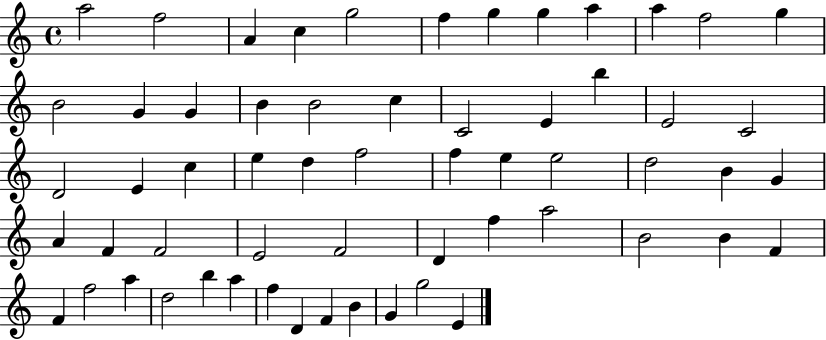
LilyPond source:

{
  \clef treble
  \time 4/4
  \defaultTimeSignature
  \key c \major
  a''2 f''2 | a'4 c''4 g''2 | f''4 g''4 g''4 a''4 | a''4 f''2 g''4 | \break b'2 g'4 g'4 | b'4 b'2 c''4 | c'2 e'4 b''4 | e'2 c'2 | \break d'2 e'4 c''4 | e''4 d''4 f''2 | f''4 e''4 e''2 | d''2 b'4 g'4 | \break a'4 f'4 f'2 | e'2 f'2 | d'4 f''4 a''2 | b'2 b'4 f'4 | \break f'4 f''2 a''4 | d''2 b''4 a''4 | f''4 d'4 f'4 b'4 | g'4 g''2 e'4 | \break \bar "|."
}